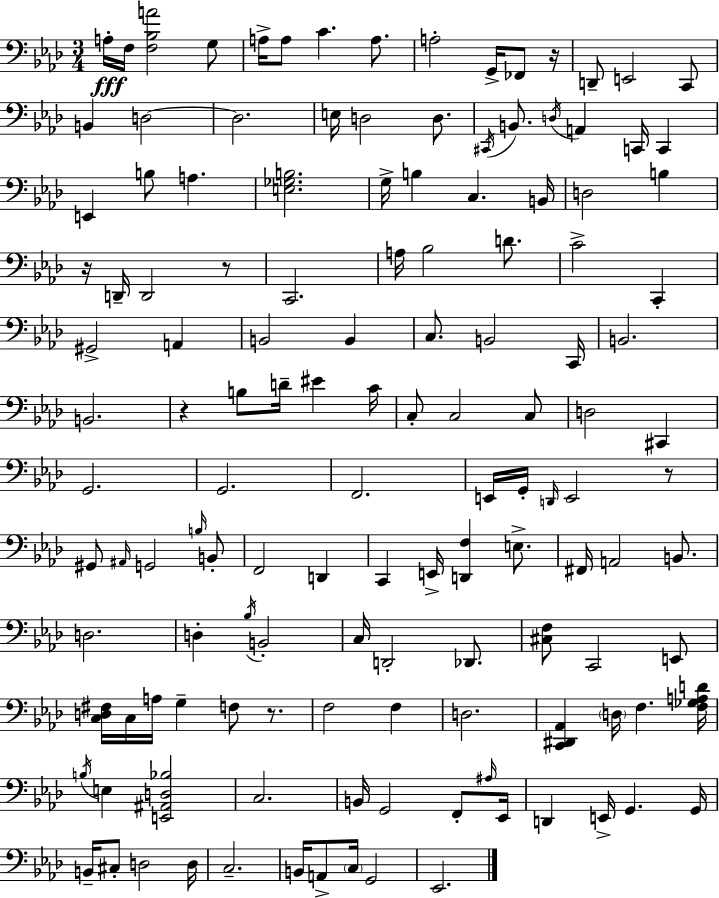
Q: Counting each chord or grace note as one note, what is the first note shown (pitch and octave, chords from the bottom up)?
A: A3